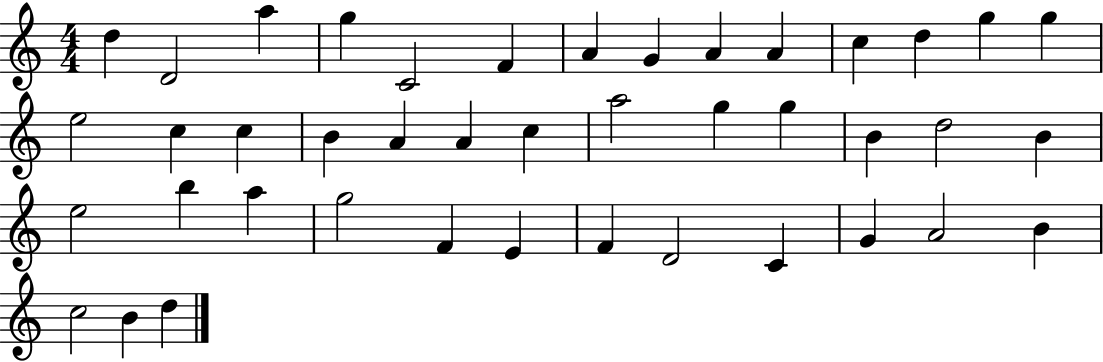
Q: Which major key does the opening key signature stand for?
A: C major